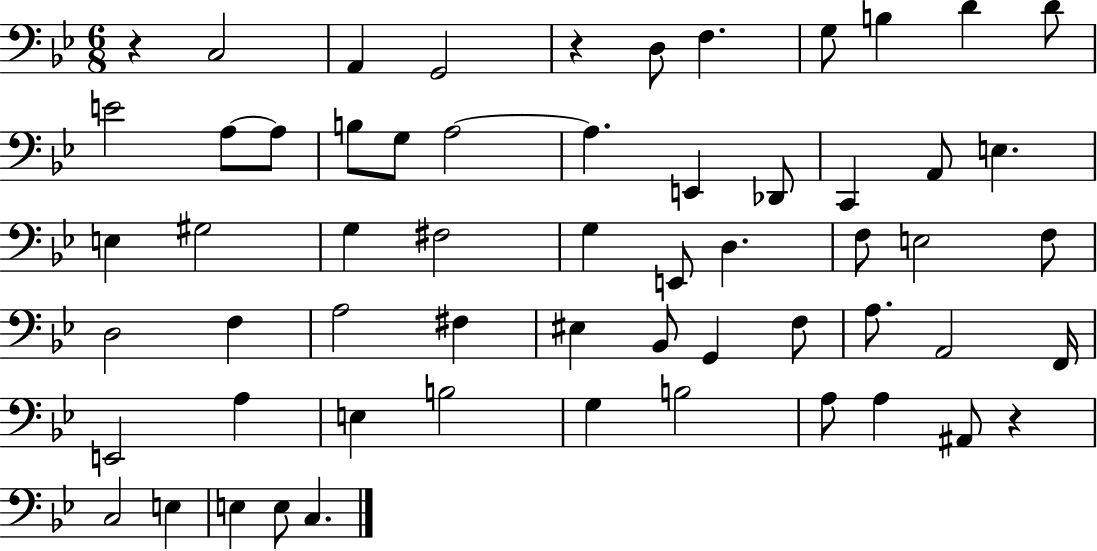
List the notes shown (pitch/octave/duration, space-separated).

R/q C3/h A2/q G2/h R/q D3/e F3/q. G3/e B3/q D4/q D4/e E4/h A3/e A3/e B3/e G3/e A3/h A3/q. E2/q Db2/e C2/q A2/e E3/q. E3/q G#3/h G3/q F#3/h G3/q E2/e D3/q. F3/e E3/h F3/e D3/h F3/q A3/h F#3/q E#3/q Bb2/e G2/q F3/e A3/e. A2/h F2/s E2/h A3/q E3/q B3/h G3/q B3/h A3/e A3/q A#2/e R/q C3/h E3/q E3/q E3/e C3/q.